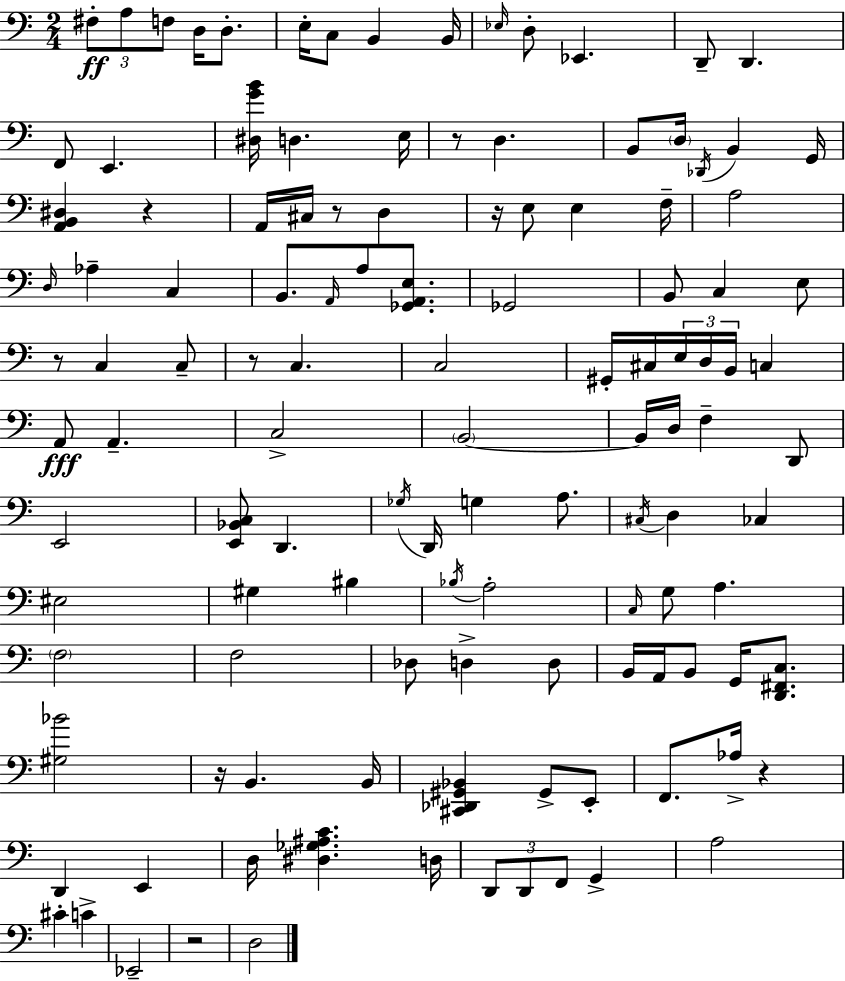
{
  \clef bass
  \numericTimeSignature
  \time 2/4
  \key c \major
  \tuplet 3/2 { fis8-.\ff a8 f8 } d16 d8.-. | e16-. c8 b,4 b,16 | \grace { ees16 } d8-. ees,4. | d,8-- d,4. | \break f,8 e,4. | <dis g' b'>16 d4. e16 | r8 d4. | b,8 \parenthesize d16 \acciaccatura { des,16 } b,4 g,16 | \break <a, b, dis>4 r4 | a,16 cis16 r8 d4 | r16 e8 e4 f16-- | a2 | \break \grace { d16 } aes4-- c4 | b,8. \grace { a,16 } a8 <ges, a, e>8. | ges,2 | b,8 c4 e8 | \break r8 c4 c8-- | r8 c4. | c2 | gis,16-. cis16 \tuplet 3/2 { e16 d16 b,16 } c4 | \break a,8\fff a,4.-- | c2-> | \parenthesize b,2~ | b,16 d16 f4-- d,8 | \break e,2 | <e, bes, c>8 d,4. | \acciaccatura { ges16 } d,16 g4 a8. | \acciaccatura { cis16 } d4 ces4 | \break eis2 | gis4 bis4 | \acciaccatura { bes16 } a2-. | \grace { c16 } g8 a4. | \break \parenthesize f2 | f2 | des8 d4-> d8 | b,16 a,16 b,8 g,16 <d, fis, c>8. | \break <gis bes'>2 | r16 b,4. b,16 | <cis, des, gis, bes,>4 gis,8-> e,8-. | f,8. aes16-> r4 | \break d,4 e,4 | d16 <dis ges ais c'>4. d16 | \tuplet 3/2 { d,8 d,8 f,8 } g,4-> | a2 | \break cis'4-. c'4-> | ees,2-- | r2 | d2 | \break \bar "|."
}